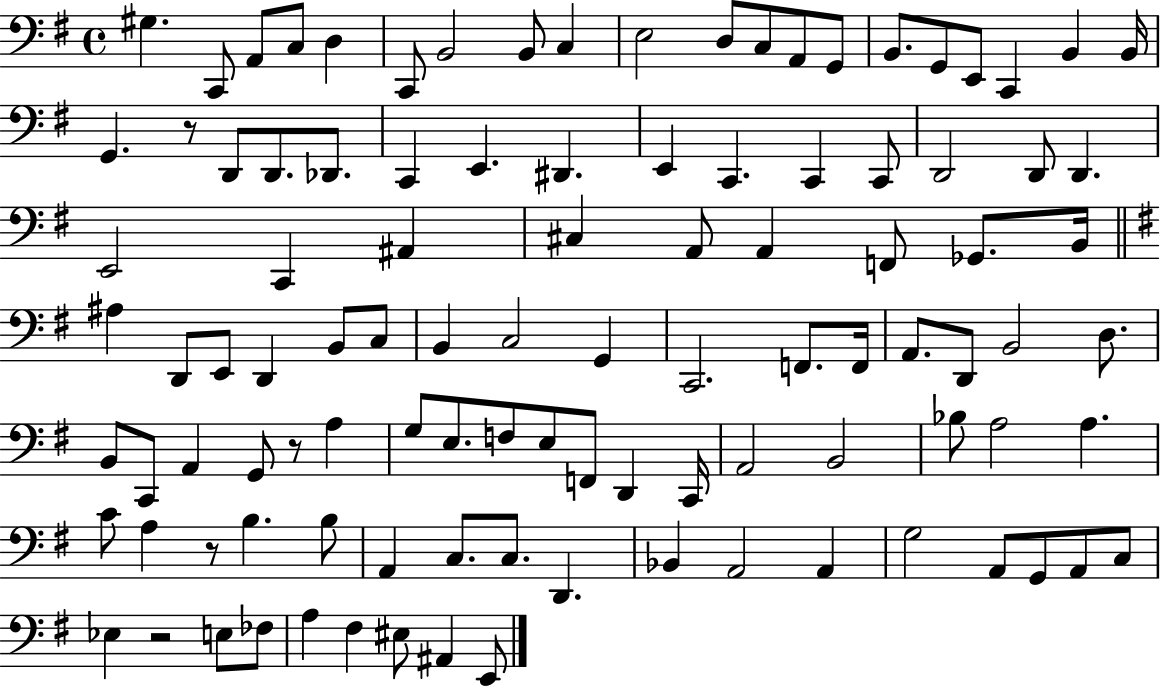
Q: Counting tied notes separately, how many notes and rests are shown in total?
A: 104